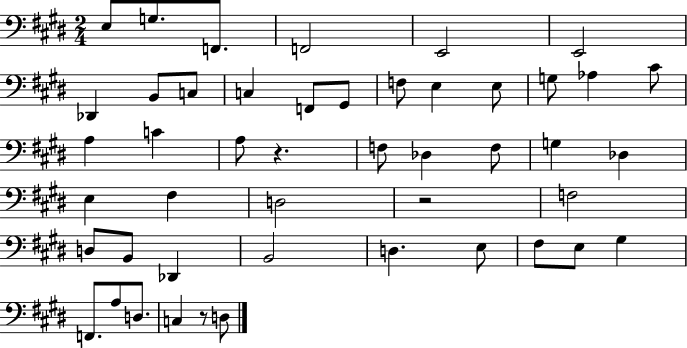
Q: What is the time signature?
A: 2/4